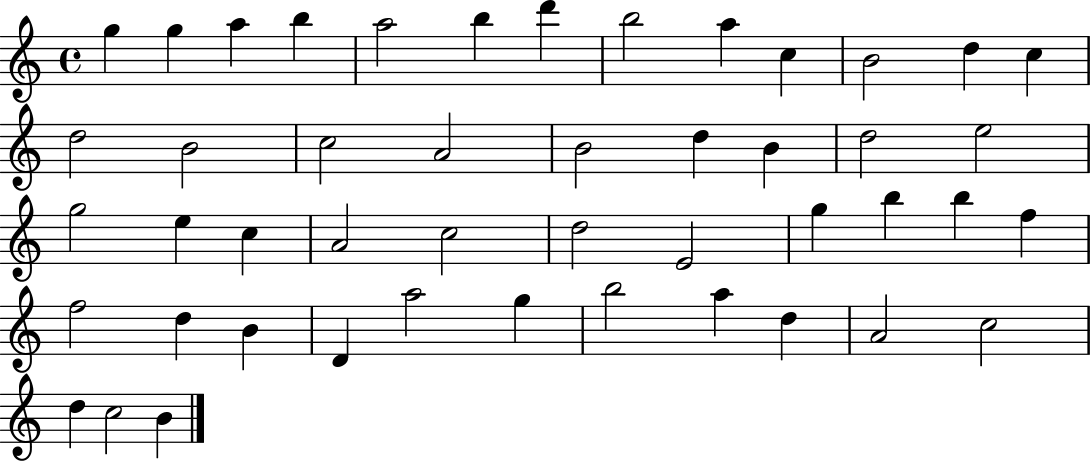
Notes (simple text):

G5/q G5/q A5/q B5/q A5/h B5/q D6/q B5/h A5/q C5/q B4/h D5/q C5/q D5/h B4/h C5/h A4/h B4/h D5/q B4/q D5/h E5/h G5/h E5/q C5/q A4/h C5/h D5/h E4/h G5/q B5/q B5/q F5/q F5/h D5/q B4/q D4/q A5/h G5/q B5/h A5/q D5/q A4/h C5/h D5/q C5/h B4/q